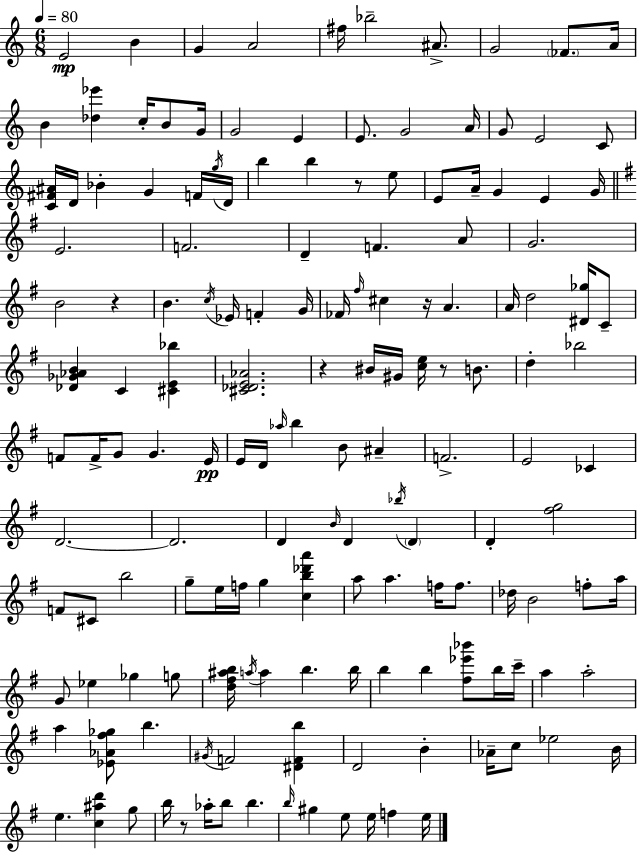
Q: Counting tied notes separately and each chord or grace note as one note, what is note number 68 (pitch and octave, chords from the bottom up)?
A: Bb5